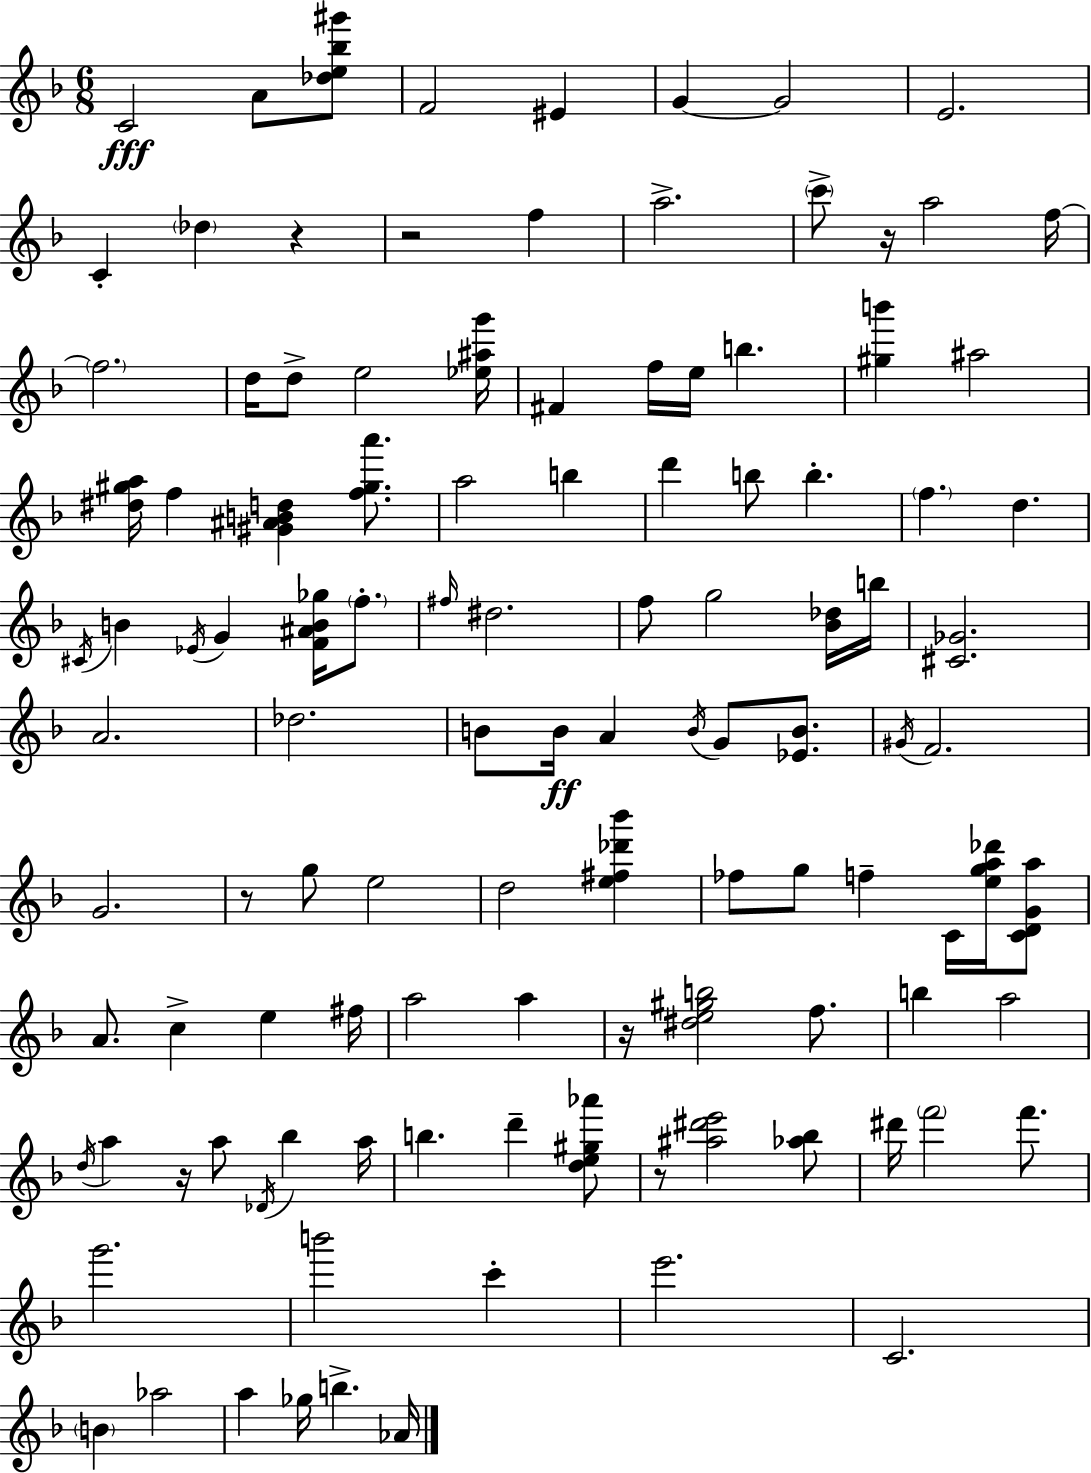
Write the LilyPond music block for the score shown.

{
  \clef treble
  \numericTimeSignature
  \time 6/8
  \key d \minor
  c'2\fff a'8 <des'' e'' bes'' gis'''>8 | f'2 eis'4 | g'4~ g'2 | e'2. | \break c'4-. \parenthesize des''4 r4 | r2 f''4 | a''2.-> | \parenthesize c'''8-> r16 a''2 f''16~ | \break \parenthesize f''2. | d''16 d''8-> e''2 <ees'' ais'' g'''>16 | fis'4 f''16 e''16 b''4. | <gis'' b'''>4 ais''2 | \break <dis'' gis'' a''>16 f''4 <gis' ais' b' d''>4 <f'' gis'' a'''>8. | a''2 b''4 | d'''4 b''8 b''4.-. | \parenthesize f''4. d''4. | \break \acciaccatura { cis'16 } b'4 \acciaccatura { ees'16 } g'4 <f' ais' b' ges''>16 \parenthesize f''8.-. | \grace { fis''16 } dis''2. | f''8 g''2 <bes' des''>16 b''16 | <cis' ges'>2. | \break a'2. | des''2. | b'8 b'16\ff a'4 \acciaccatura { b'16 } g'8 <ees' b'>8. | \acciaccatura { gis'16 } f'2. | \break g'2. | r8 g''8 e''2 | d''2 <e'' fis'' des''' bes'''>4 | fes''8 g''8 f''4-- c'16 <e'' g'' a'' des'''>16 <c' d' g' a''>8 | \break a'8. c''4-> e''4 fis''16 | a''2 a''4 | r16 <dis'' e'' gis'' b''>2 f''8. | b''4 a''2 | \break \acciaccatura { d''16 } a''4 r16 a''8 \acciaccatura { des'16 } bes''4 a''16 | b''4. d'''4-- <d'' e'' gis'' aes'''>8 | r8 <ais'' dis''' e'''>2 <aes'' bes''>8 | dis'''16 \parenthesize f'''2 f'''8. | \break g'''2. | b'''2 c'''4-. | e'''2. | c'2. | \break \parenthesize b'4 aes''2 | a''4 ges''16 b''4.-> aes'16 | \bar "|."
}